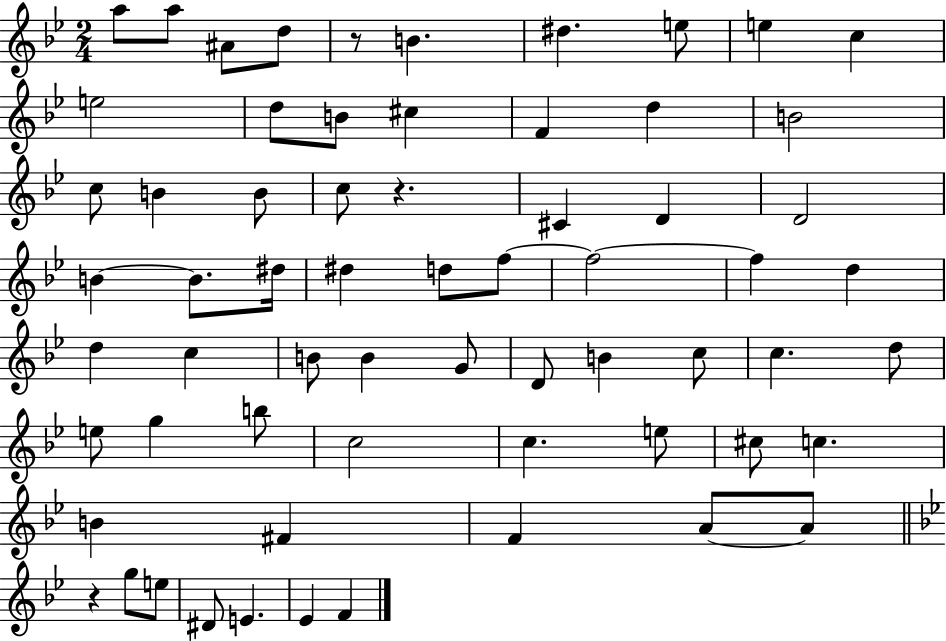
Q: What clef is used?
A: treble